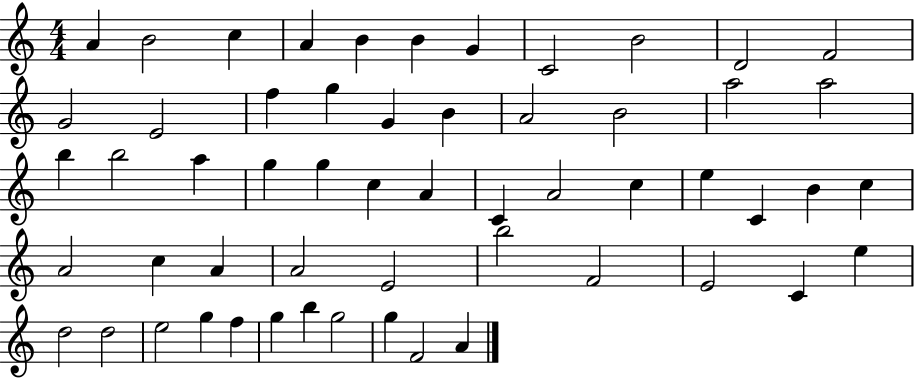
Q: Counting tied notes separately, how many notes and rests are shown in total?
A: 56